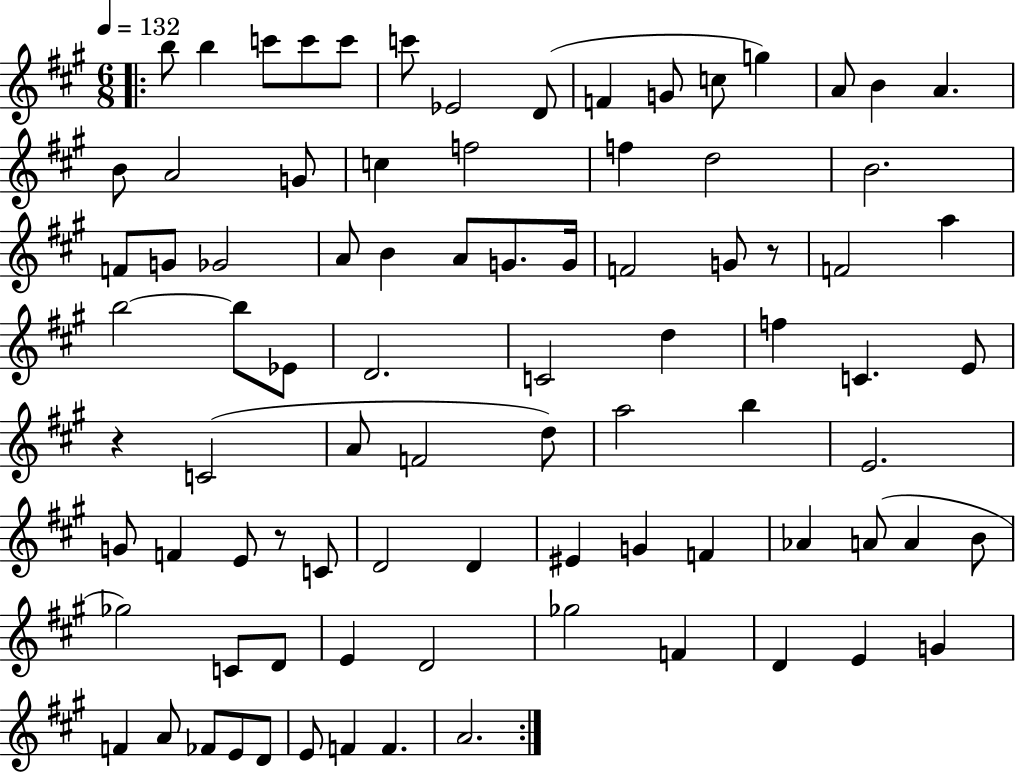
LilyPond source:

{
  \clef treble
  \numericTimeSignature
  \time 6/8
  \key a \major
  \tempo 4 = 132
  \repeat volta 2 { \bar ".|:" b''8 b''4 c'''8 c'''8 c'''8 | c'''8 ees'2 d'8( | f'4 g'8 c''8 g''4) | a'8 b'4 a'4. | \break b'8 a'2 g'8 | c''4 f''2 | f''4 d''2 | b'2. | \break f'8 g'8 ges'2 | a'8 b'4 a'8 g'8. g'16 | f'2 g'8 r8 | f'2 a''4 | \break b''2~ b''8 ees'8 | d'2. | c'2 d''4 | f''4 c'4. e'8 | \break r4 c'2( | a'8 f'2 d''8) | a''2 b''4 | e'2. | \break g'8 f'4 e'8 r8 c'8 | d'2 d'4 | eis'4 g'4 f'4 | aes'4 a'8( a'4 b'8 | \break ges''2) c'8 d'8 | e'4 d'2 | ges''2 f'4 | d'4 e'4 g'4 | \break f'4 a'8 fes'8 e'8 d'8 | e'8 f'4 f'4. | a'2. | }
}